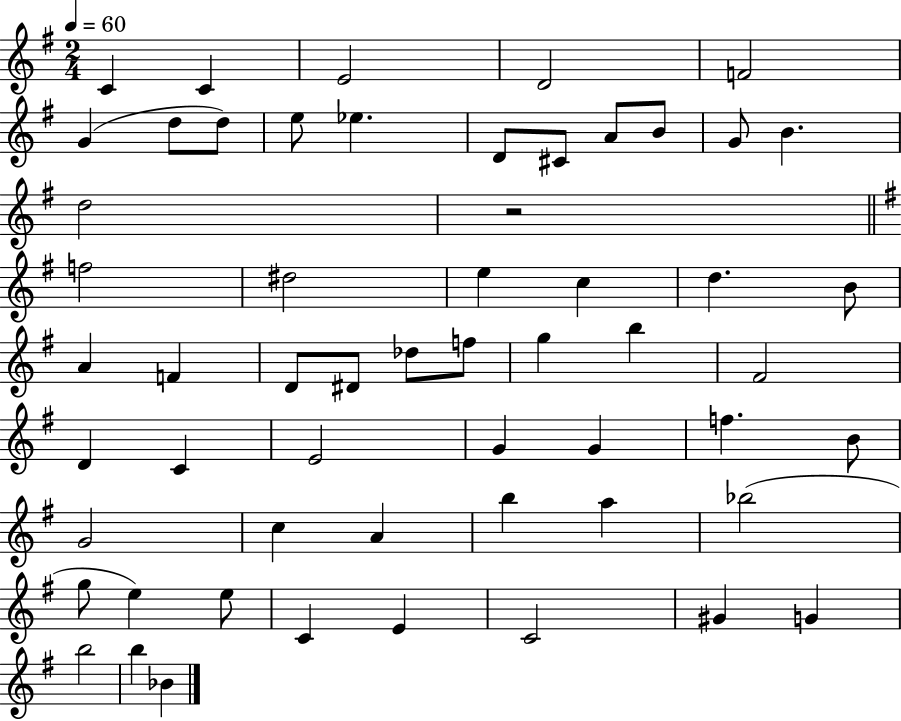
C4/q C4/q E4/h D4/h F4/h G4/q D5/e D5/e E5/e Eb5/q. D4/e C#4/e A4/e B4/e G4/e B4/q. D5/h R/h F5/h D#5/h E5/q C5/q D5/q. B4/e A4/q F4/q D4/e D#4/e Db5/e F5/e G5/q B5/q F#4/h D4/q C4/q E4/h G4/q G4/q F5/q. B4/e G4/h C5/q A4/q B5/q A5/q Bb5/h G5/e E5/q E5/e C4/q E4/q C4/h G#4/q G4/q B5/h B5/q Bb4/q